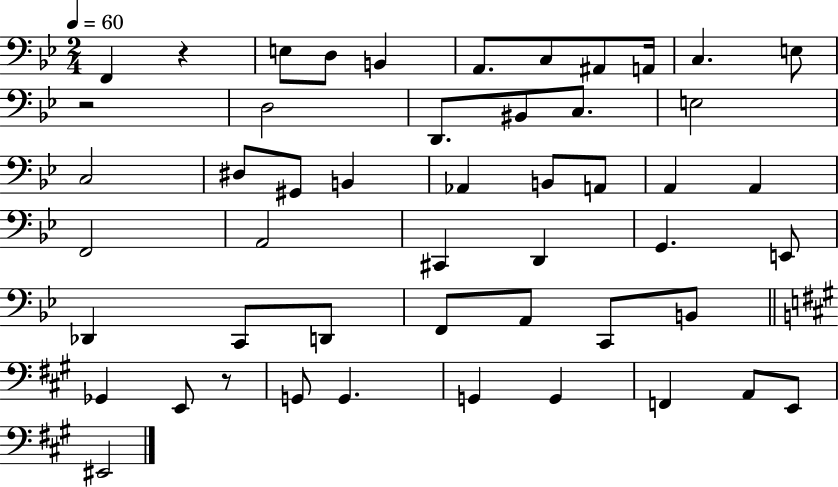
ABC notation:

X:1
T:
M:2/4
L:1/8
Q:1/4=60
K:Bb clef=bass
F,,2 z2 | =E, D, =B,,2 | A,,3/2 C, ^A,, =A,,/2 | C,3 =E, |
z4 | D,4 | D,,3/2 ^B,, C,3/2 | =E,4 |
C,4 | ^D, ^G,, =B,,2 | _A,,2 =B,, =A,, | A,,2 A,,2 |
F,,4 | A,,4 | ^C,,2 D,,2 | G,,3 =E,, |
_D,,2 C,, =D,, | F,, A,, C,, =B,, ||
K:A clef=bass
_G,,2 E,, z | =G,, =G,,3 | =G,,2 =G,,2 | =F,,2 A,, E,, |
^E,,4 |]